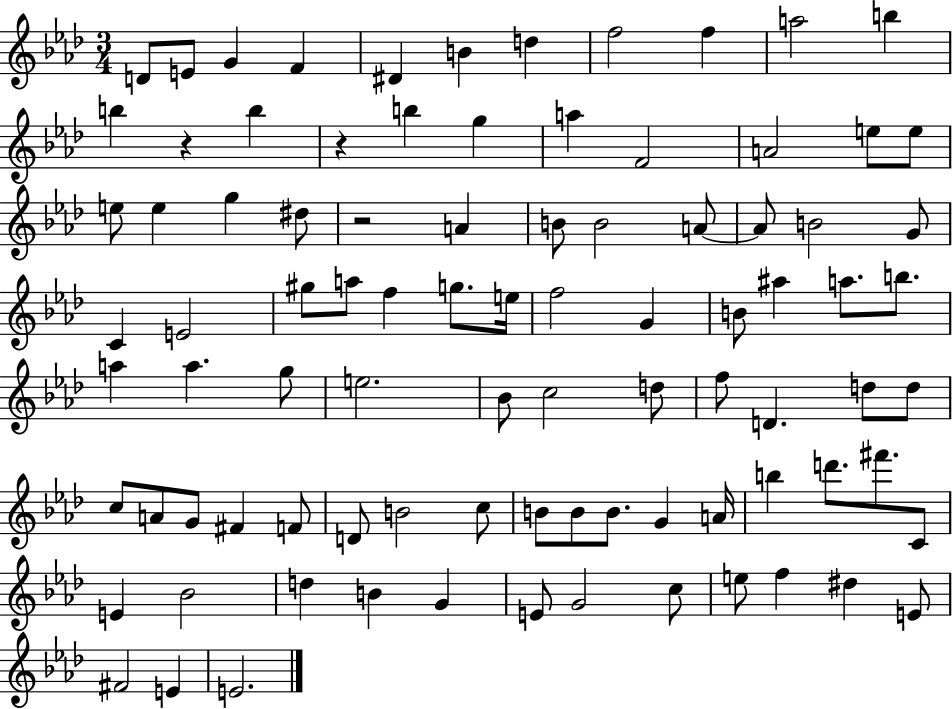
{
  \clef treble
  \numericTimeSignature
  \time 3/4
  \key aes \major
  d'8 e'8 g'4 f'4 | dis'4 b'4 d''4 | f''2 f''4 | a''2 b''4 | \break b''4 r4 b''4 | r4 b''4 g''4 | a''4 f'2 | a'2 e''8 e''8 | \break e''8 e''4 g''4 dis''8 | r2 a'4 | b'8 b'2 a'8~ | a'8 b'2 g'8 | \break c'4 e'2 | gis''8 a''8 f''4 g''8. e''16 | f''2 g'4 | b'8 ais''4 a''8. b''8. | \break a''4 a''4. g''8 | e''2. | bes'8 c''2 d''8 | f''8 d'4. d''8 d''8 | \break c''8 a'8 g'8 fis'4 f'8 | d'8 b'2 c''8 | b'8 b'8 b'8. g'4 a'16 | b''4 d'''8. fis'''8. c'8 | \break e'4 bes'2 | d''4 b'4 g'4 | e'8 g'2 c''8 | e''8 f''4 dis''4 e'8 | \break fis'2 e'4 | e'2. | \bar "|."
}